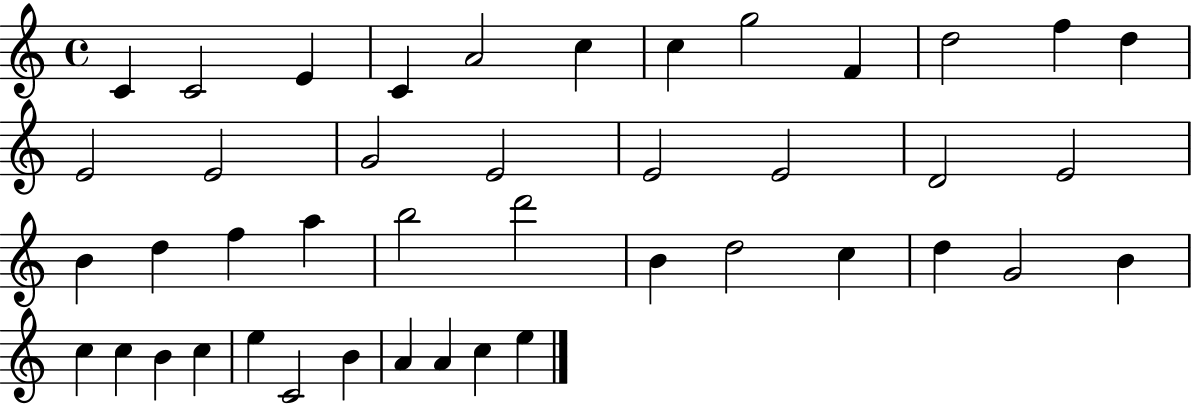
X:1
T:
M:C
L:1/8
K:C
C2 C4 E2 | C2 A4 c2 | c2 g4 F2 | d4 f2 d2 |
E4 E4 | G4 E4 | E4 E4 | D4 E4 |
B2 d2 f2 a2 | b4 d'4 | B2 d4 c2 | d2 G4 B2 |
c2 c2 B2 c2 | e2 C4 B2 | A2 A2 c2 e2 |]